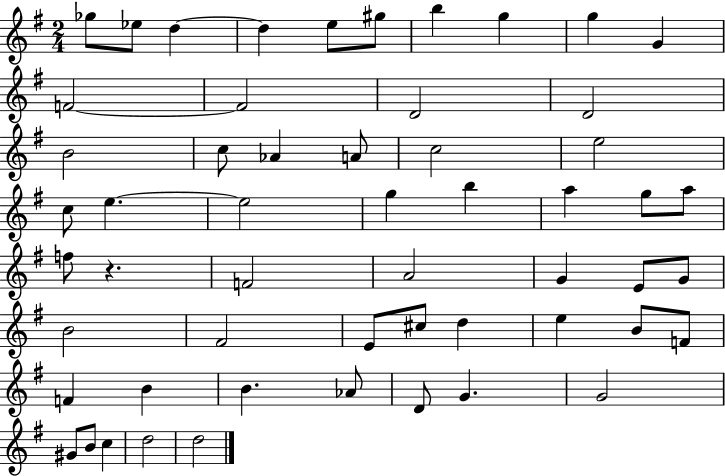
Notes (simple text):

Gb5/e Eb5/e D5/q D5/q E5/e G#5/e B5/q G5/q G5/q G4/q F4/h F4/h D4/h D4/h B4/h C5/e Ab4/q A4/e C5/h E5/h C5/e E5/q. E5/h G5/q B5/q A5/q G5/e A5/e F5/e R/q. F4/h A4/h G4/q E4/e G4/e B4/h F#4/h E4/e C#5/e D5/q E5/q B4/e F4/e F4/q B4/q B4/q. Ab4/e D4/e G4/q. G4/h G#4/e B4/e C5/q D5/h D5/h